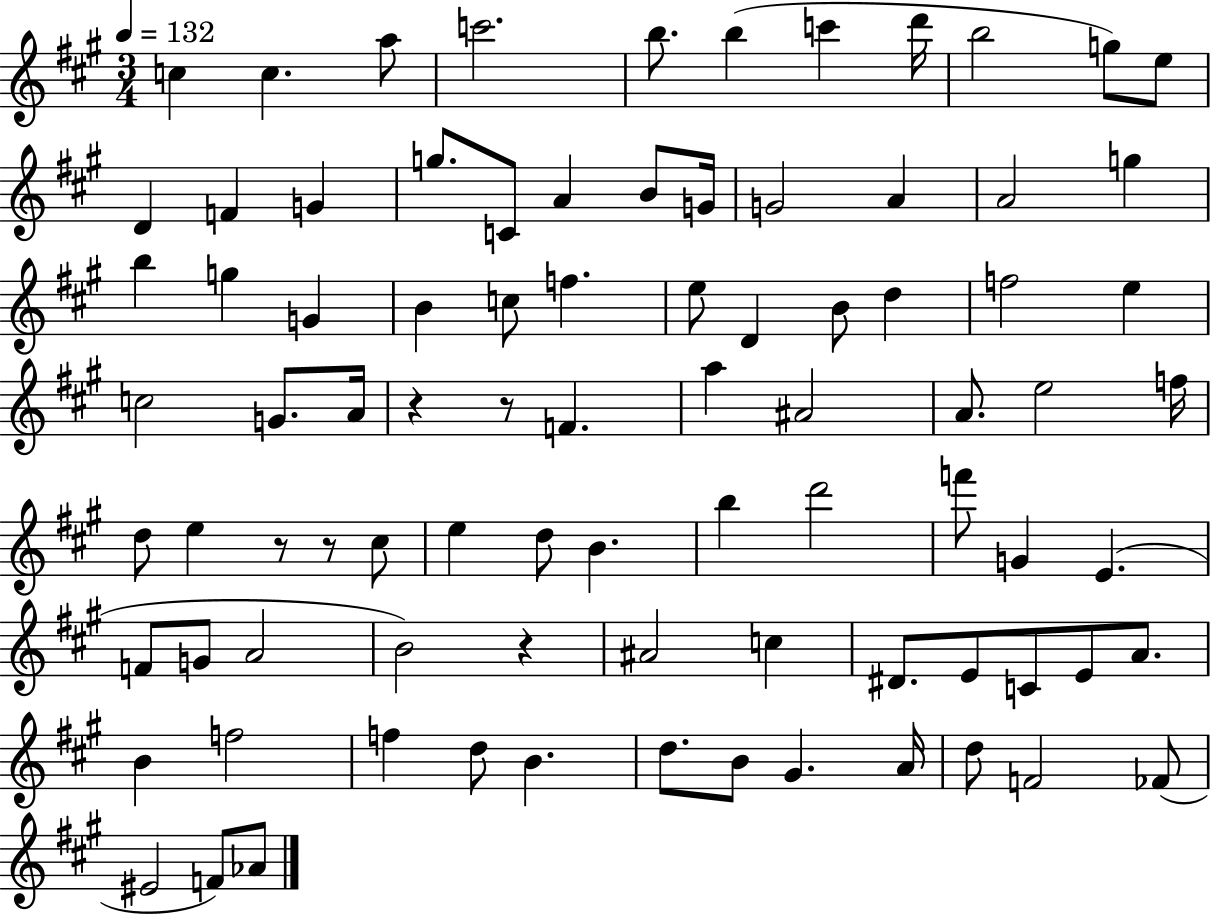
X:1
T:
M:3/4
L:1/8
Q:1/4=132
K:A
=c2 =c3 a | =c'6 | b3/2 (b2 =c'2 d'/2 | b4 =g) e |
D2 =F2 =G2 | =g3/2 =C A2 B =G/2 | =G4 A2 | A4 =g2 |
b2 =g2 =G2 | B2 =c =f3 | e D2 B d2 | =f4 e2 |
=c4 =G3/2 A/2 | z2 z =F3 | a2 ^A4 | A3/2 e4 =f/2 |
d e2 z z c | e2 d B3 | b2 d'4 | =f' =G2 (E3 |
=F =G A4 | B4) z2 | ^A4 =c2 | ^D3/2 E =C E A3/2 |
B2 =f4 | =f2 d B3 | d3/2 B G3 A/2 | d =F4 (_F |
^E4 =F) _A |]